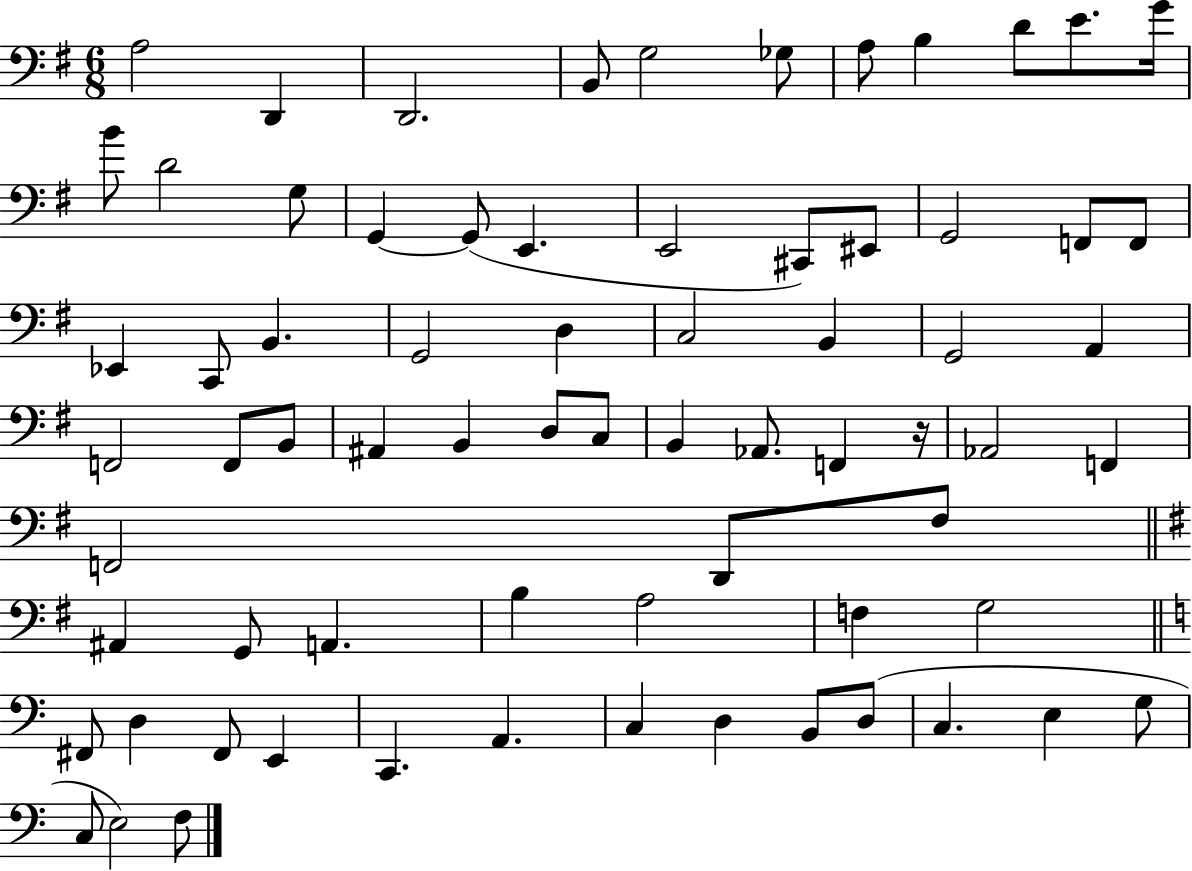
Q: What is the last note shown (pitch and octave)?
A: F3